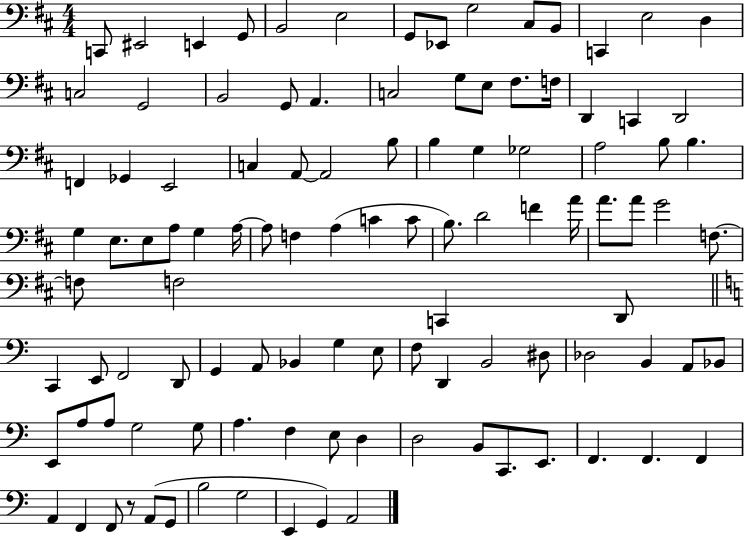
{
  \clef bass
  \numericTimeSignature
  \time 4/4
  \key d \major
  c,8 eis,2 e,4 g,8 | b,2 e2 | g,8 ees,8 g2 cis8 b,8 | c,4 e2 d4 | \break c2 g,2 | b,2 g,8 a,4. | c2 g8 e8 fis8. f16 | d,4 c,4 d,2 | \break f,4 ges,4 e,2 | c4 a,8~ a,2 b8 | b4 g4 ges2 | a2 b8 b4. | \break g4 e8. e8 a8 g4 a16~ | a8 f4 a4( c'4 c'8 | b8.) d'2 f'4 a'16 | a'8. a'8 g'2 f8.~ | \break f8 f2 c,4 d,8 | \bar "||" \break \key c \major c,4 e,8 f,2 d,8 | g,4 a,8 bes,4 g4 e8 | f8 d,4 b,2 dis8 | des2 b,4 a,8 bes,8 | \break e,8 a8 a8 g2 g8 | a4. f4 e8 d4 | d2 b,8 c,8. e,8. | f,4. f,4. f,4 | \break a,4 f,4 f,8 r8 a,8( g,8 | b2 g2 | e,4 g,4) a,2 | \bar "|."
}